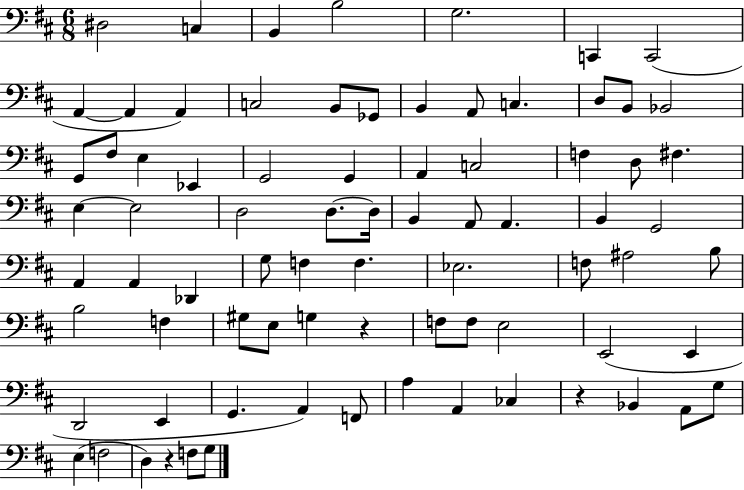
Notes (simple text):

D#3/h C3/q B2/q B3/h G3/h. C2/q C2/h A2/q A2/q A2/q C3/h B2/e Gb2/e B2/q A2/e C3/q. D3/e B2/e Bb2/h G2/e F#3/e E3/q Eb2/q G2/h G2/q A2/q C3/h F3/q D3/e F#3/q. E3/q E3/h D3/h D3/e. D3/s B2/q A2/e A2/q. B2/q G2/h A2/q A2/q Db2/q G3/e F3/q F3/q. Eb3/h. F3/e A#3/h B3/e B3/h F3/q G#3/e E3/e G3/q R/q F3/e F3/e E3/h E2/h E2/q D2/h E2/q G2/q. A2/q F2/e A3/q A2/q Cb3/q R/q Bb2/q A2/e G3/e E3/q F3/h D3/q R/q F3/e G3/e